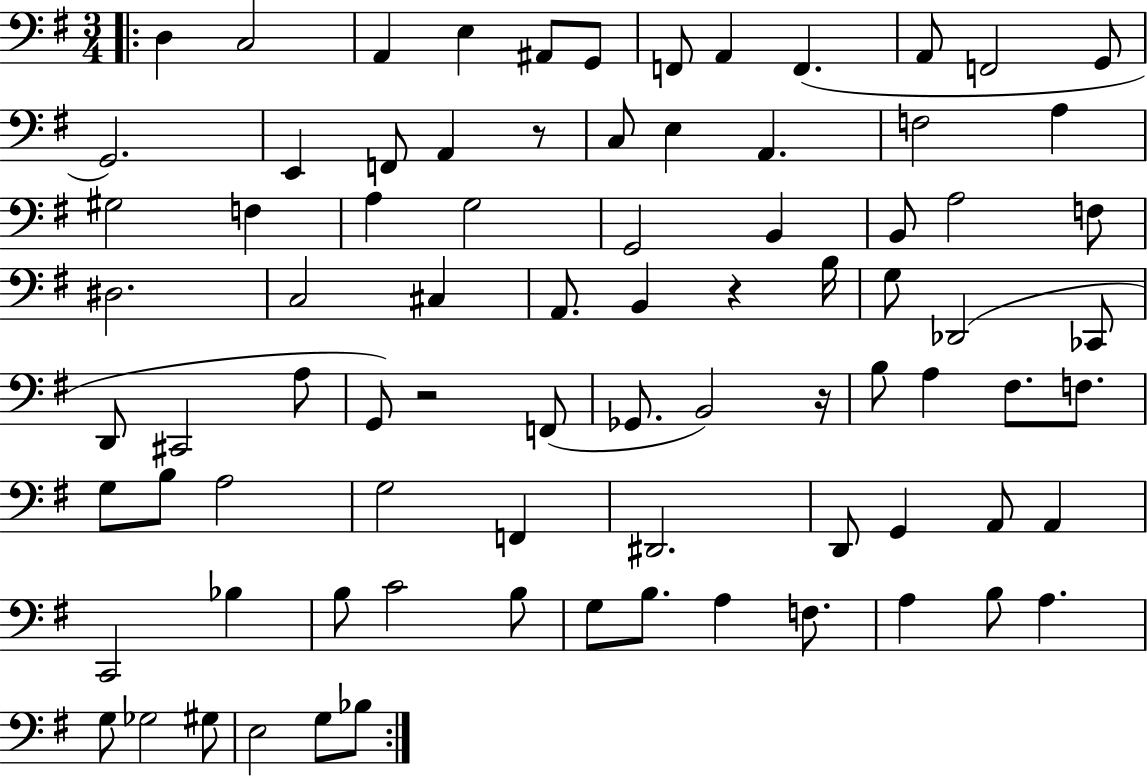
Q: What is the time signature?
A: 3/4